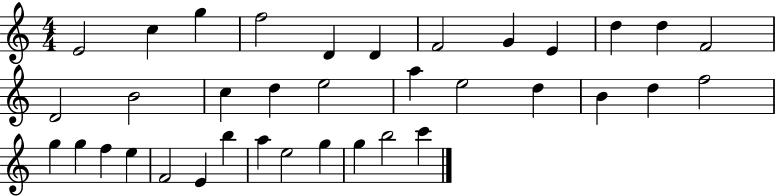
{
  \clef treble
  \numericTimeSignature
  \time 4/4
  \key c \major
  e'2 c''4 g''4 | f''2 d'4 d'4 | f'2 g'4 e'4 | d''4 d''4 f'2 | \break d'2 b'2 | c''4 d''4 e''2 | a''4 e''2 d''4 | b'4 d''4 f''2 | \break g''4 g''4 f''4 e''4 | f'2 e'4 b''4 | a''4 e''2 g''4 | g''4 b''2 c'''4 | \break \bar "|."
}